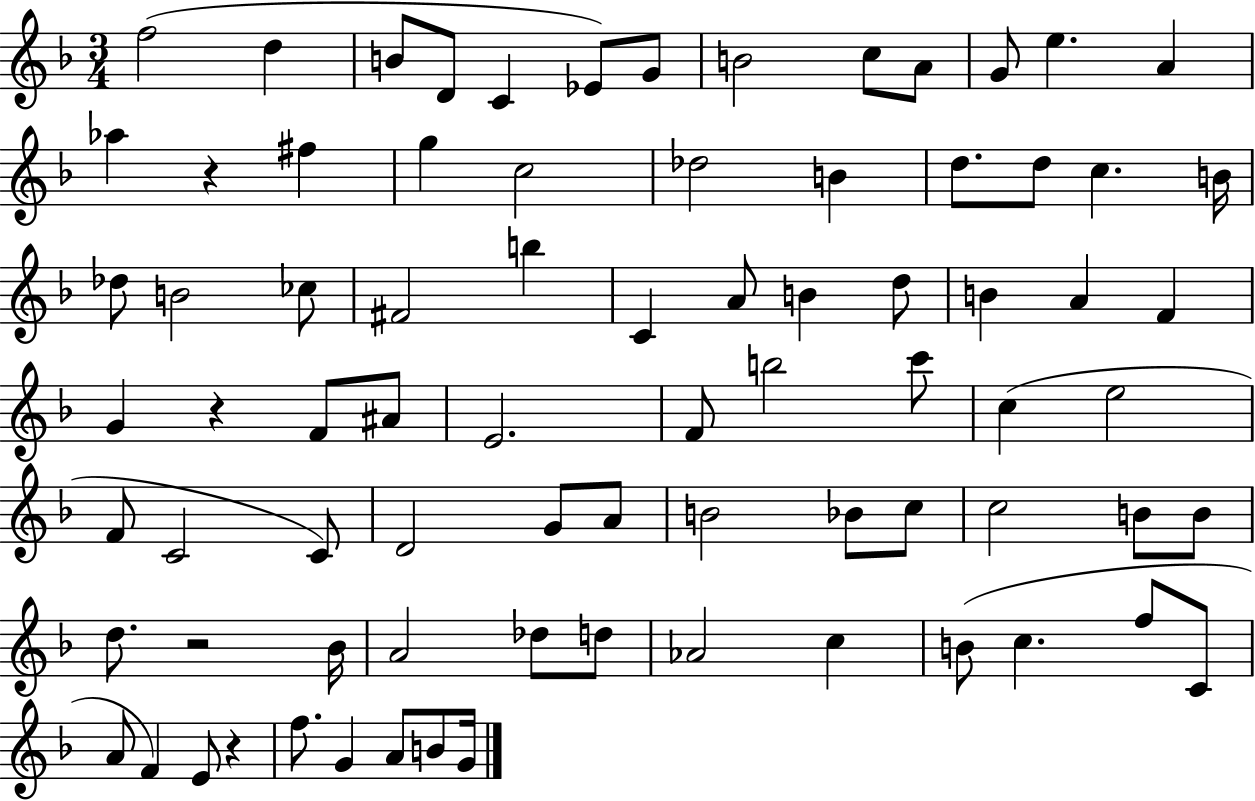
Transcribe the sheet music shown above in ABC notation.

X:1
T:
M:3/4
L:1/8
K:F
(f4 d2 | =B D C2 _E) G | =B4 c A | G e3 A2 |
_a2 z2 ^f2 | g2 c4 | _d4 =B2 | d3/2 d c3 =B/2 |
_d =B4 _c | ^F4 =b2 | C2 A =B2 d | =B2 A2 F2 |
G2 z2 F ^A | E6 | F =b4 c' | (c2 e4 |
F C4 C) | D4 G A | =B4 _B c | c4 =B =B |
d3/2 z4 B/2 | A4 _d =d | _A4 c2 | (=B c3 f C |
A F2) E z2 | f3/2 G2 A =B G/2 |]